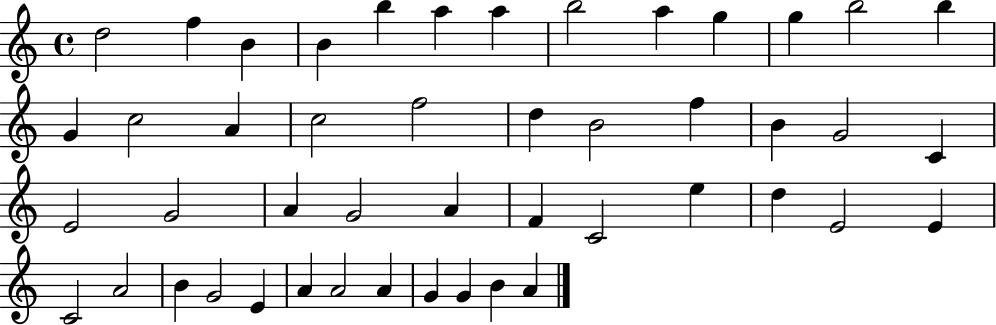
X:1
T:
M:C
L:1/8
K:C
d4 f2 B2 | B2 b2 a2 a2 | b4 a2 g2 | g2 b4 b2 |
G2 c4 A2 | c4 f4 | d2 B4 f2 | B2 G4 C2 |
E4 G4 | A2 G4 A2 | F2 C4 e2 | d2 E4 E2 |
C4 A4 | B2 G4 E2 | A2 A4 A2 | G2 G2 B2 A2 |]